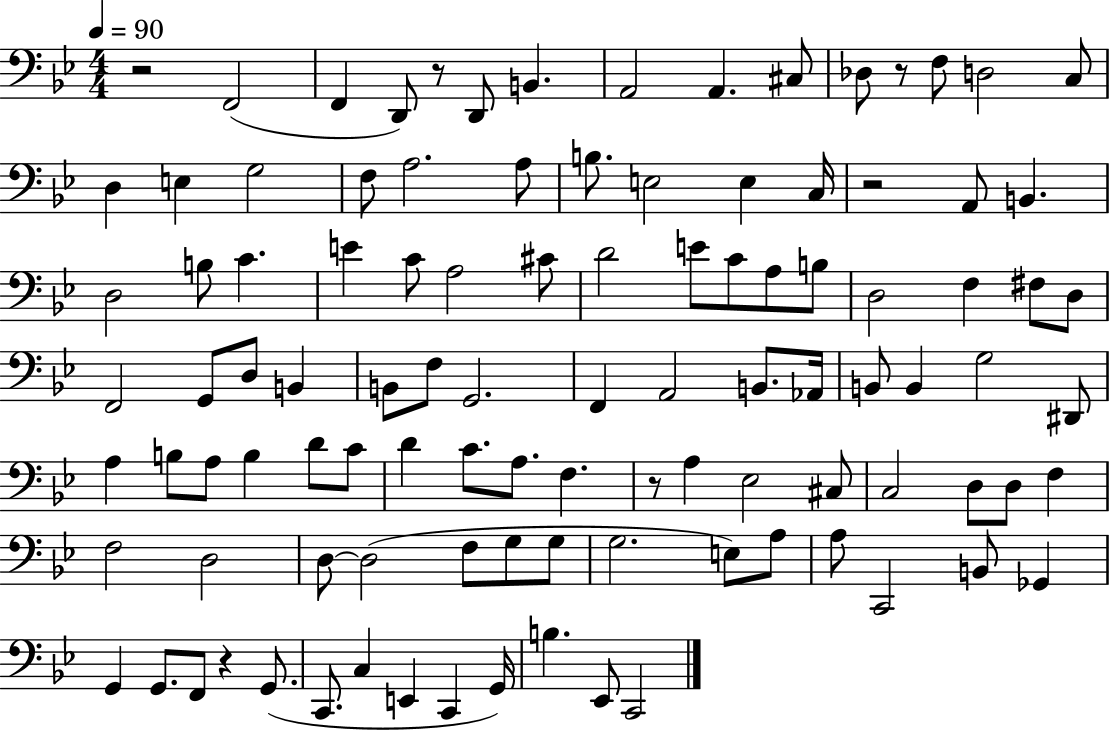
X:1
T:
M:4/4
L:1/8
Q:1/4=90
K:Bb clef=bass
z4 (F,,4 | F,,2 D,,) z D,, =B,,3 | A,,4 A,,3 ^C, | _D, z F, =D,4 C, |
D,2 =E,2 G,4 | F, A,6 A, | =B,3/2 =E,4 =E,2 C,/2 | z4 A,, =B,,3 |
D,4 =B, C3 | =E2 C A,4 ^C | D4 =E C A, =B, | D,4 F,2 ^F, D, |
F,,4 G,, D, =B,,2 | =B,, F, G,,6 | F,,2 A,,4 =B,,3/2 _A,,/2 | =B,, =B,,2 G,4 ^D,, |
A,2 =B, A, =B,2 D C | D2 C3/2 A,3/2 F,3 | z A,2 E,4 ^C, | C,4 D, D, F,2 |
F,4 D,4 | D,- (D,4 F, G, G, | G,6 =E,) A, | A, C,,4 =B,, _G,,2 |
G,,2 G,,3/2 F,, z2 (G,,3/2 | C,,3/2 C,2 =E,,2 C,,2 G,,/2) | =B,3 E,, C,,4 |]